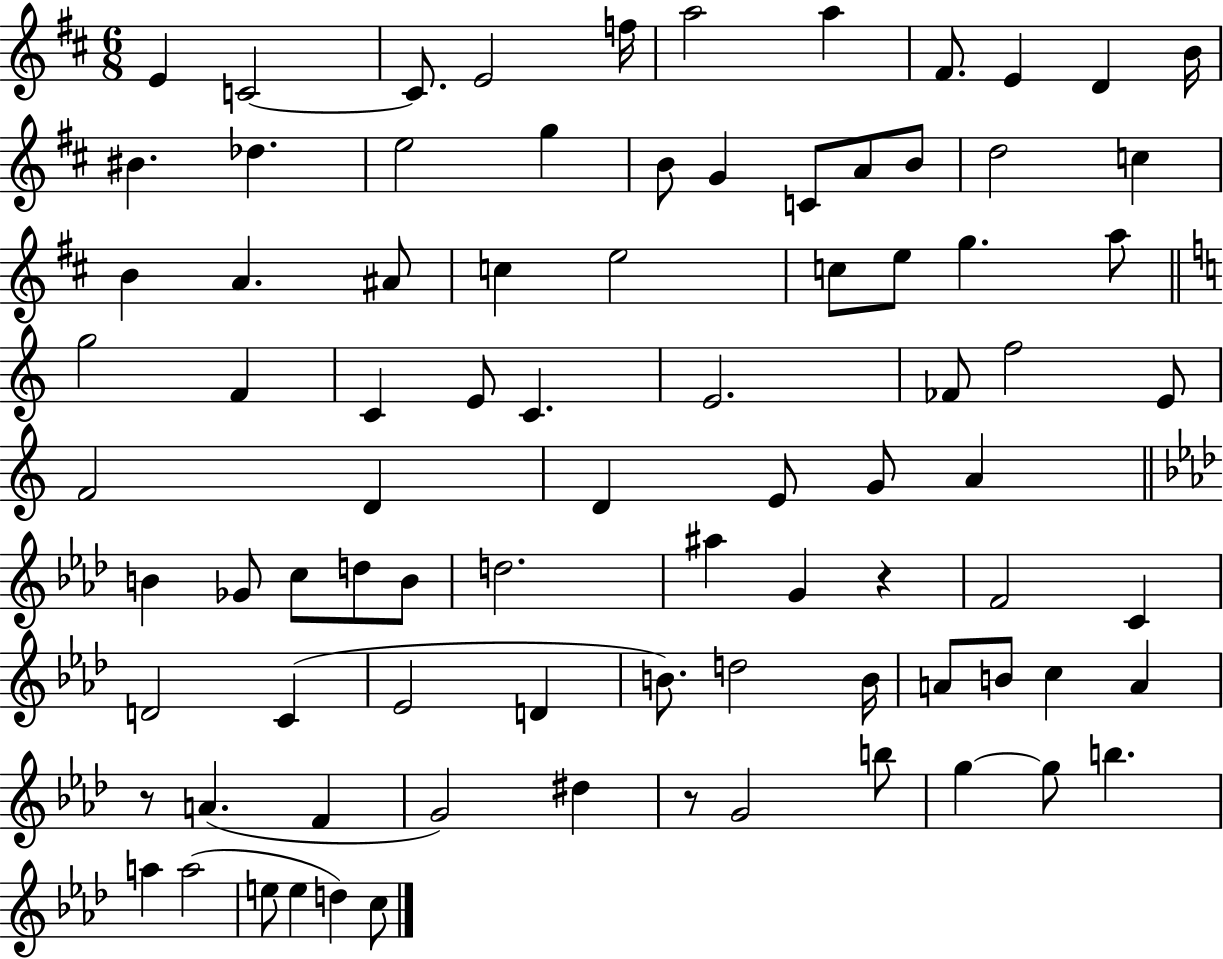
{
  \clef treble
  \numericTimeSignature
  \time 6/8
  \key d \major
  e'4 c'2~ | c'8. e'2 f''16 | a''2 a''4 | fis'8. e'4 d'4 b'16 | \break bis'4. des''4. | e''2 g''4 | b'8 g'4 c'8 a'8 b'8 | d''2 c''4 | \break b'4 a'4. ais'8 | c''4 e''2 | c''8 e''8 g''4. a''8 | \bar "||" \break \key c \major g''2 f'4 | c'4 e'8 c'4. | e'2. | fes'8 f''2 e'8 | \break f'2 d'4 | d'4 e'8 g'8 a'4 | \bar "||" \break \key aes \major b'4 ges'8 c''8 d''8 b'8 | d''2. | ais''4 g'4 r4 | f'2 c'4 | \break d'2 c'4( | ees'2 d'4 | b'8.) d''2 b'16 | a'8 b'8 c''4 a'4 | \break r8 a'4.( f'4 | g'2) dis''4 | r8 g'2 b''8 | g''4~ g''8 b''4. | \break a''4 a''2( | e''8 e''4 d''4) c''8 | \bar "|."
}